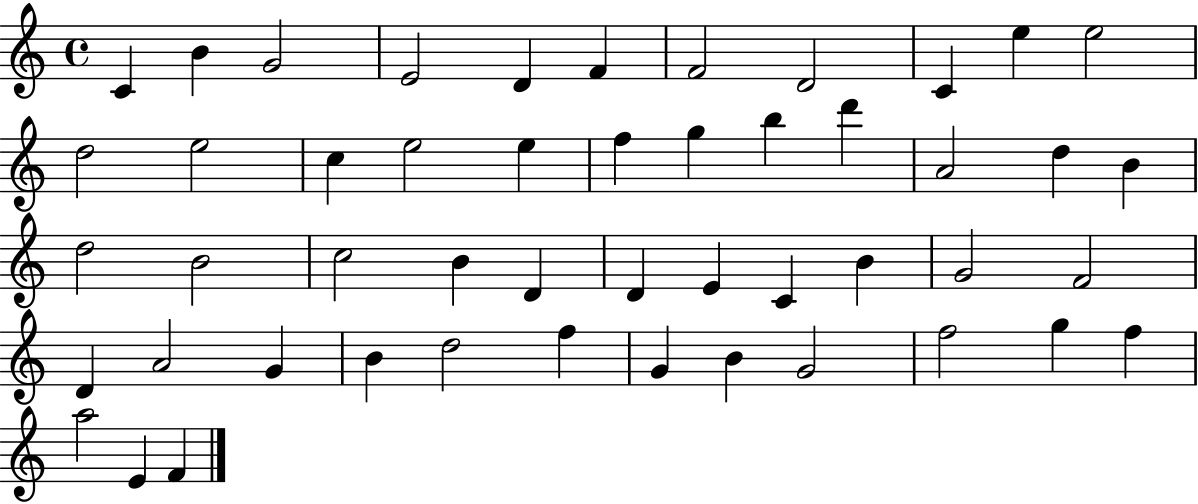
C4/q B4/q G4/h E4/h D4/q F4/q F4/h D4/h C4/q E5/q E5/h D5/h E5/h C5/q E5/h E5/q F5/q G5/q B5/q D6/q A4/h D5/q B4/q D5/h B4/h C5/h B4/q D4/q D4/q E4/q C4/q B4/q G4/h F4/h D4/q A4/h G4/q B4/q D5/h F5/q G4/q B4/q G4/h F5/h G5/q F5/q A5/h E4/q F4/q